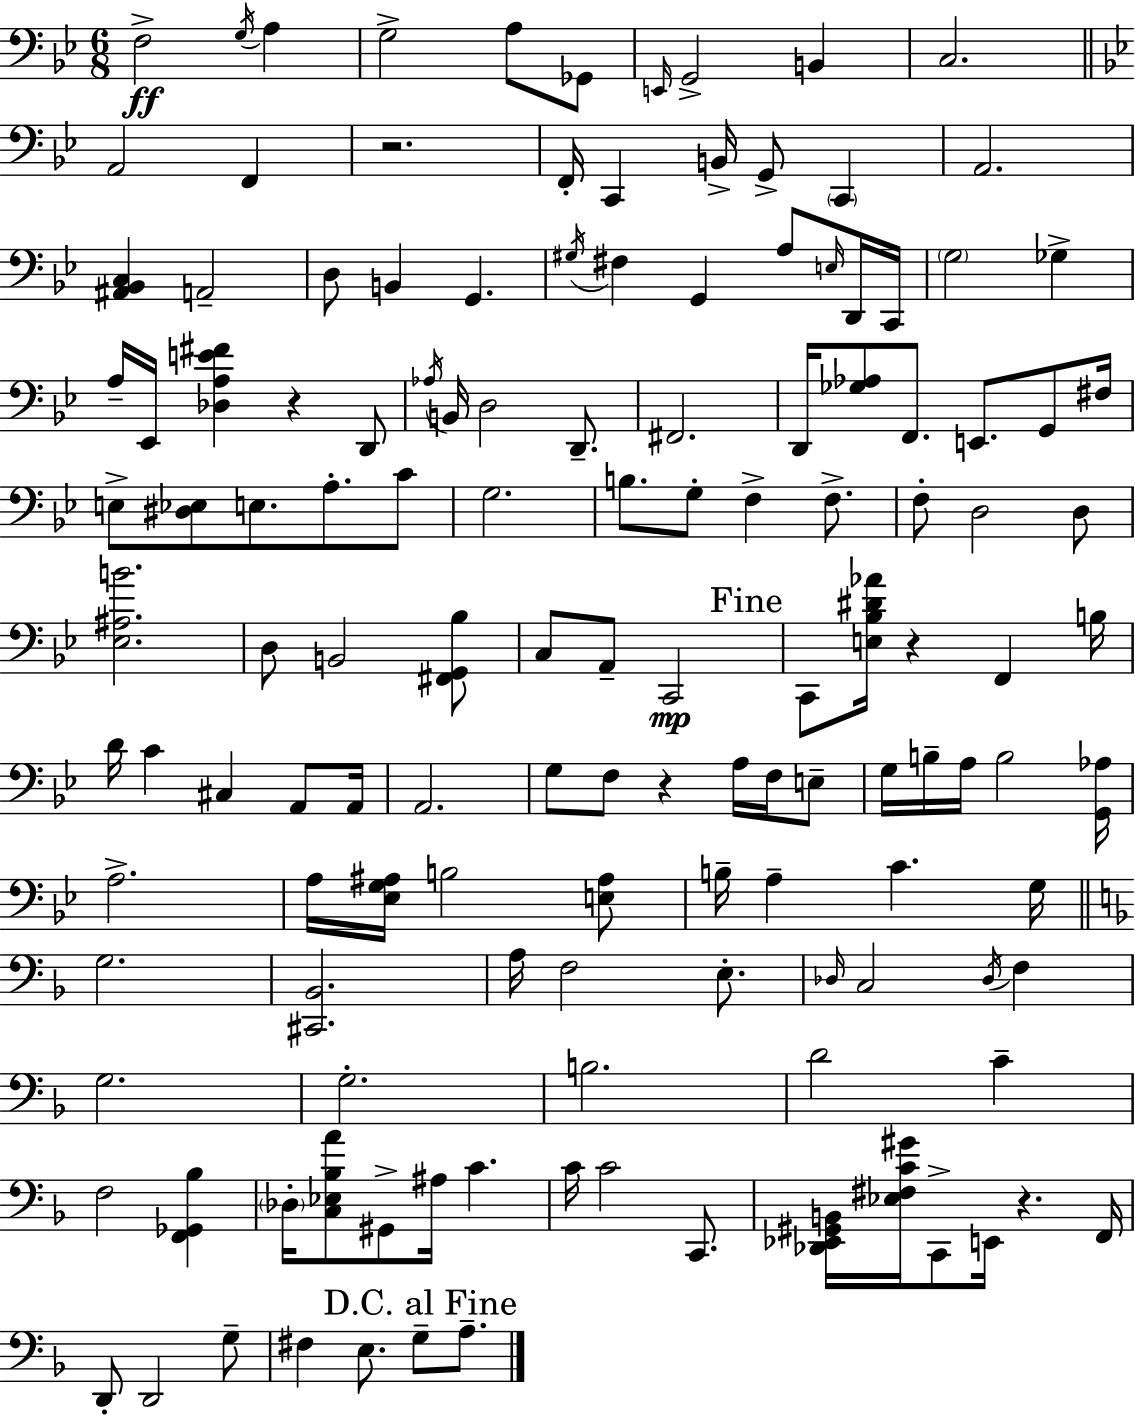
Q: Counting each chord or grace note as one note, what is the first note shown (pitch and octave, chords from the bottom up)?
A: F3